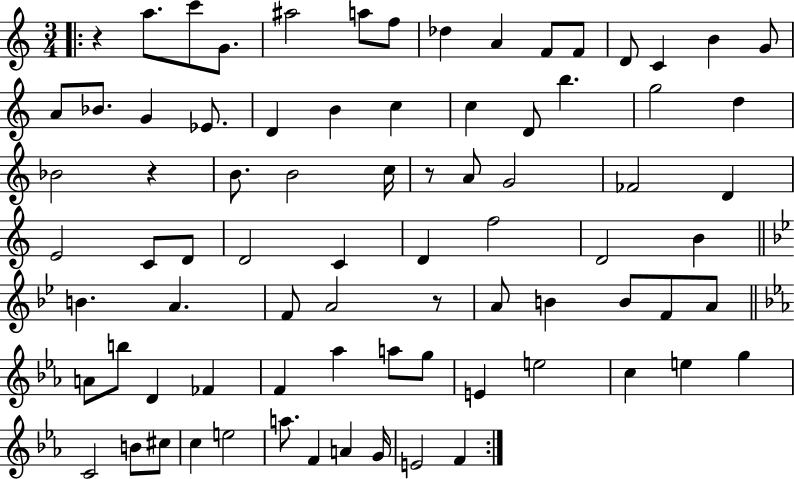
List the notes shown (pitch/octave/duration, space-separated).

R/q A5/e. C6/e G4/e. A#5/h A5/e F5/e Db5/q A4/q F4/e F4/e D4/e C4/q B4/q G4/e A4/e Bb4/e. G4/q Eb4/e. D4/q B4/q C5/q C5/q D4/e B5/q. G5/h D5/q Bb4/h R/q B4/e. B4/h C5/s R/e A4/e G4/h Fb4/h D4/q E4/h C4/e D4/e D4/h C4/q D4/q F5/h D4/h B4/q B4/q. A4/q. F4/e A4/h R/e A4/e B4/q B4/e F4/e A4/e A4/e B5/e D4/q Fb4/q F4/q Ab5/q A5/e G5/e E4/q E5/h C5/q E5/q G5/q C4/h B4/e C#5/e C5/q E5/h A5/e. F4/q A4/q G4/s E4/h F4/q